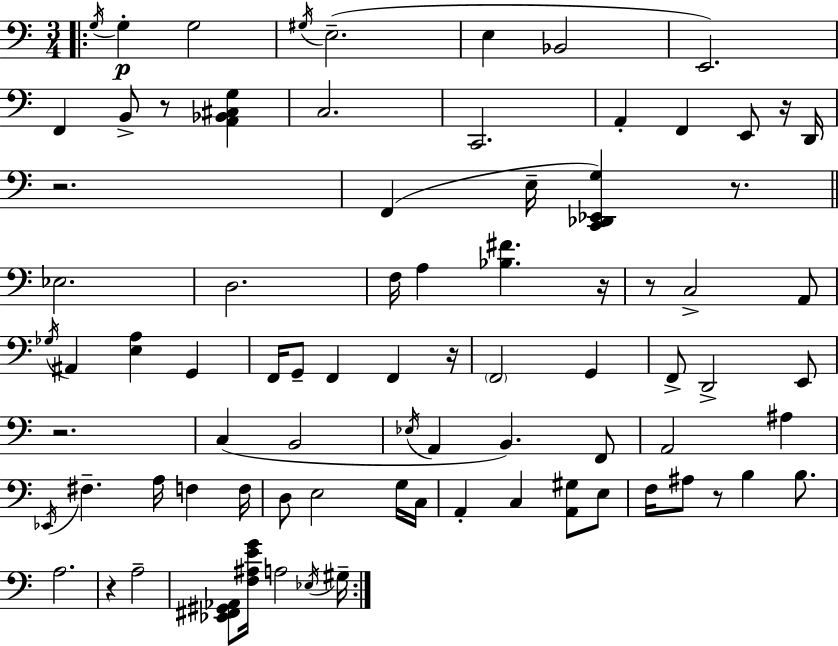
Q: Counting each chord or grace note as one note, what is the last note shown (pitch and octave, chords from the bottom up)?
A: G#3